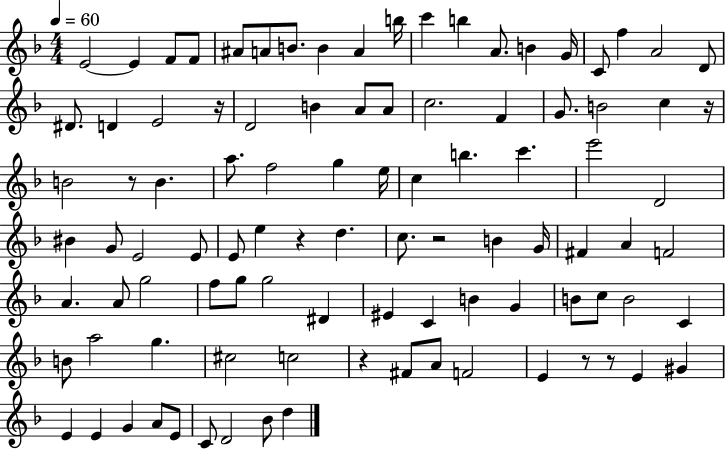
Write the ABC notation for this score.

X:1
T:
M:4/4
L:1/8
Q:1/4=60
K:F
E4- E2 F F | ^A =A =B3/2 =B2 =A2 =b/2 | c'2 =b2 A3/2 =B2 G/2 | C f2 A4 D |
^D3/2 =D2 E4 z/2 | D4 =B2 A A | c6 F2 | G3/2 =B4 c2 z/2 |
=B4 z =B3 | a3/2 f4 g2 e/2 | c2 =b3 c'3 | e'4 D4 |
^B2 G E4 E | E e2 z2 d3 | c3/2 z4 =B2 G/2 | ^F2 A2 =F4 |
A3 A g4 | f g g4 ^D2 | ^E2 C2 =B2 G2 | =B c =B4 C2 |
=B a4 g3 | ^c4 =c4 | z2 ^F A =F4 | E2 z z E2 ^G2 |
E2 E2 G2 A E | C D4 B d2 |]